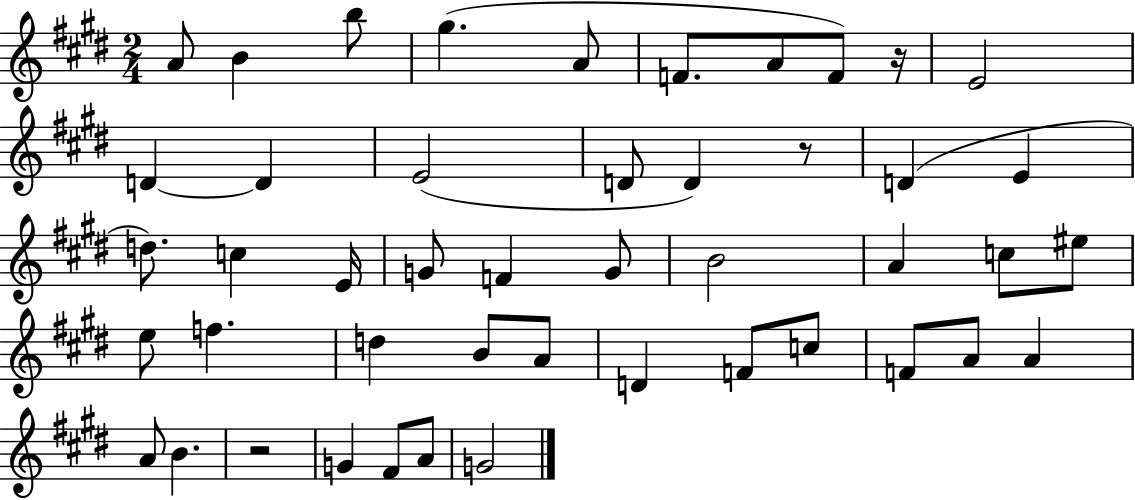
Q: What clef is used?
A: treble